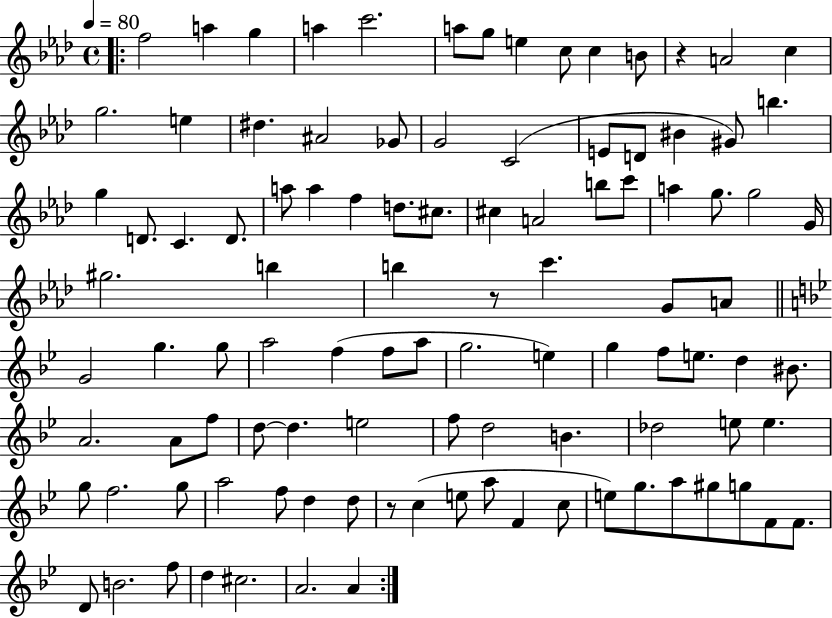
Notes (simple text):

F5/h A5/q G5/q A5/q C6/h. A5/e G5/e E5/q C5/e C5/q B4/e R/q A4/h C5/q G5/h. E5/q D#5/q. A#4/h Gb4/e G4/h C4/h E4/e D4/e B#4/q G#4/e B5/q. G5/q D4/e. C4/q. D4/e. A5/e A5/q F5/q D5/e. C#5/e. C#5/q A4/h B5/e C6/e A5/q G5/e. G5/h G4/s G#5/h. B5/q B5/q R/e C6/q. G4/e A4/e G4/h G5/q. G5/e A5/h F5/q F5/e A5/e G5/h. E5/q G5/q F5/e E5/e. D5/q B#4/e. A4/h. A4/e F5/e D5/e D5/q. E5/h F5/e D5/h B4/q. Db5/h E5/e E5/q. G5/e F5/h. G5/e A5/h F5/e D5/q D5/e R/e C5/q E5/e A5/e F4/q C5/e E5/e G5/e. A5/e G#5/e G5/e F4/e F4/e. D4/e B4/h. F5/e D5/q C#5/h. A4/h. A4/q